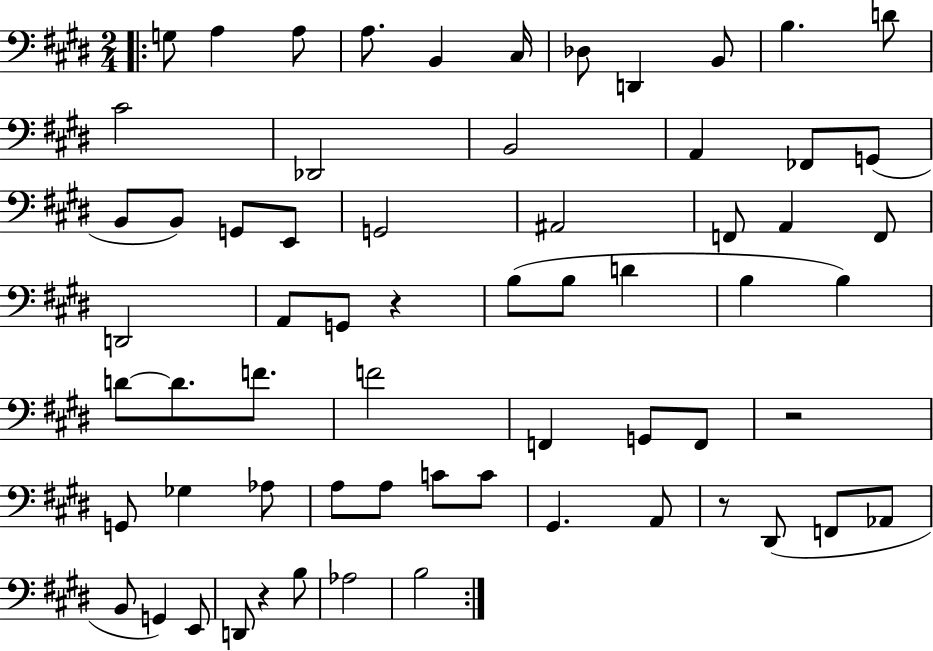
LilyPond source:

{
  \clef bass
  \numericTimeSignature
  \time 2/4
  \key e \major
  \repeat volta 2 { \bar ".|:" g8 a4 a8 | a8. b,4 cis16 | des8 d,4 b,8 | b4. d'8 | \break cis'2 | des,2 | b,2 | a,4 fes,8 g,8( | \break b,8 b,8) g,8 e,8 | g,2 | ais,2 | f,8 a,4 f,8 | \break d,2 | a,8 g,8 r4 | b8( b8 d'4 | b4 b4) | \break d'8~ d'8. f'8. | f'2 | f,4 g,8 f,8 | r2 | \break g,8 ges4 aes8 | a8 a8 c'8 c'8 | gis,4. a,8 | r8 dis,8( f,8 aes,8 | \break b,8 g,4) e,8 | d,8 r4 b8 | aes2 | b2 | \break }
}